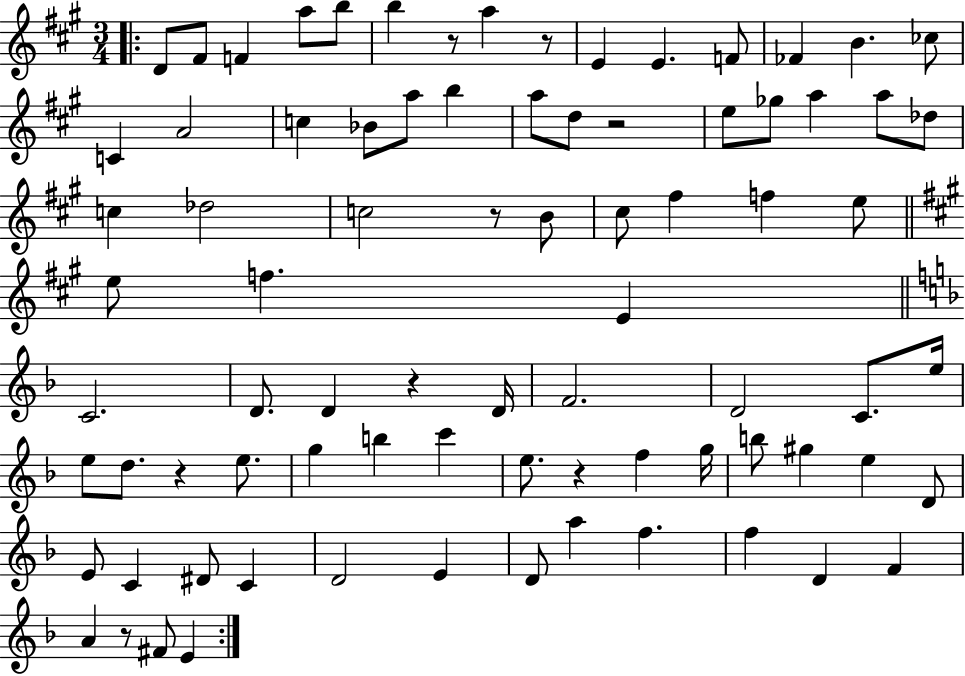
X:1
T:
M:3/4
L:1/8
K:A
|: D F =F2 a b | b2 z a2 z | E2 E3 =F | _F2 B3 _c |
=C2 A4 | =c2 _B a =b2 | a d z4 | e _g a2 a _d |
=c2 _d4 | =c4 z B | c f2 =f2 e ||
K:A
e =f3 E2 ||
K:F
C6 | D3/2 D2 z2 D/2 | F6 | D4 C3/2 e/2 |
e d3/2 z2 e3/2 | g2 =b2 c'2 | e3/2 z2 f2 g/2 | =b ^g2 e2 D |
E C2 ^D C2 | D4 E2 | D a2 f3 | f2 D2 F2 |
A2 z ^F E2 :|